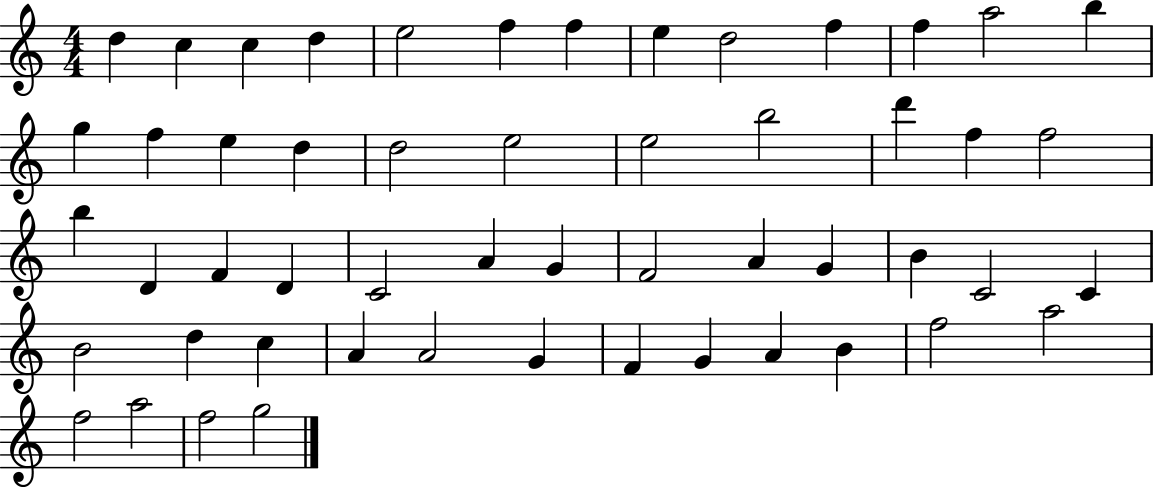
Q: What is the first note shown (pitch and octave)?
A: D5